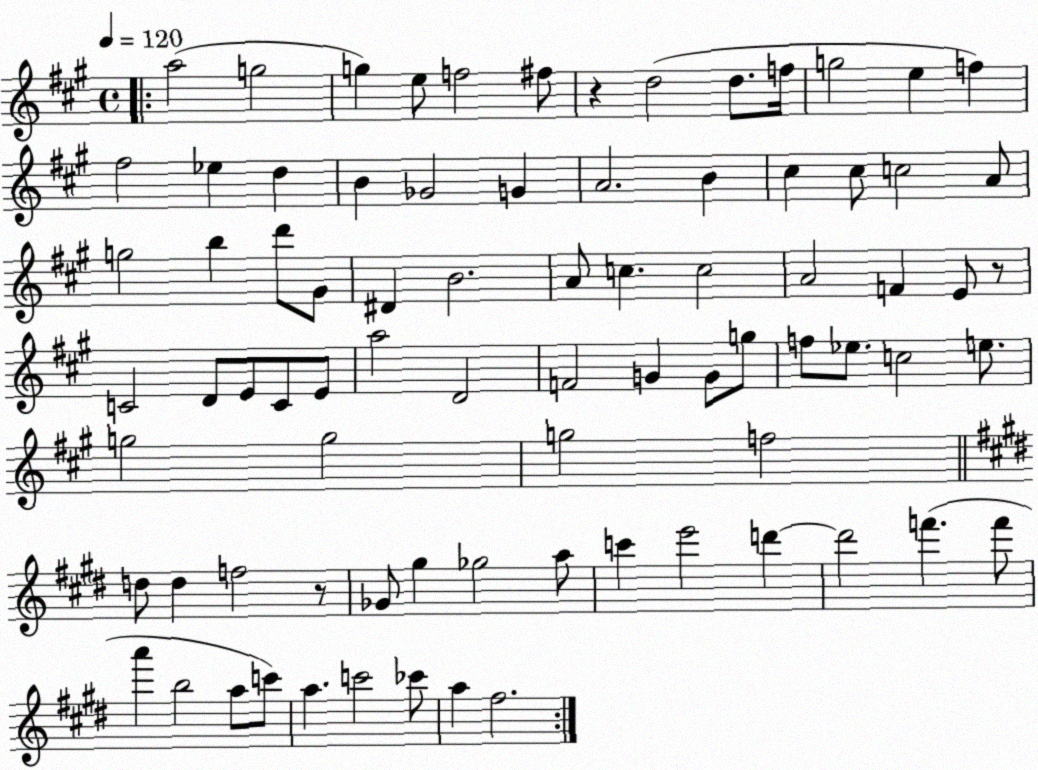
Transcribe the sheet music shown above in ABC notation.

X:1
T:
M:C
L:1/8
Q:1/4=120
K:A
|: (a4 =g4 | =g2) e =f4 ^f | z2 (d4 d3/2 =f/2 | =g4 e2 =f2) |
f4 _e2 d2 | B2 _G4 =G2 | A6 B2 | c2 c =c4 A |
=g4 b2 d' ^G | ^D2 B6 | A =c3 =c4 | A4 =F2 E z |
=C4 D E =C E | a4 D4 | =F4 =G2 =G =g | =f _e3/2 =c4 =e3/2 |
=g4 =g4 | =g4 =f4 ||
K:E
=d =d2 =f4 z | _G ^g2 _g4 a | =c'2 e'4 =d'2- | =d'4 (=f'3 =f' |
a'2 b4 a =c') | a3 =c'4 _c' | a2 f6 :|